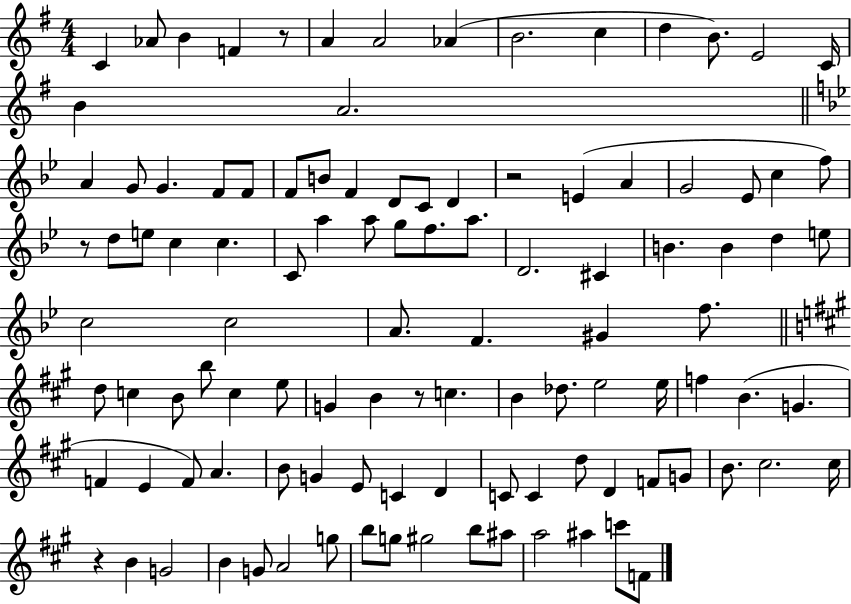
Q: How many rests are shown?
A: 5